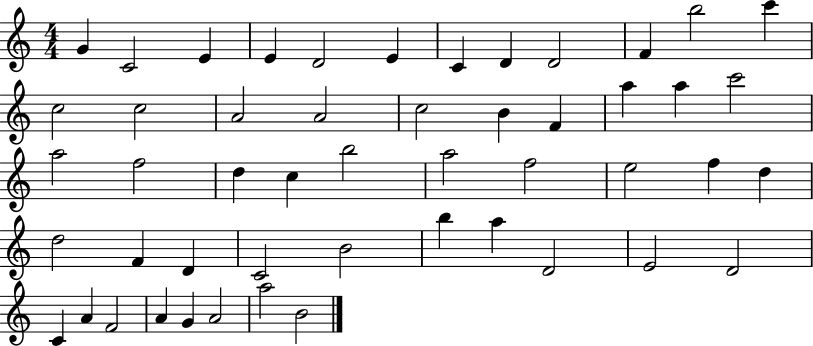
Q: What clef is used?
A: treble